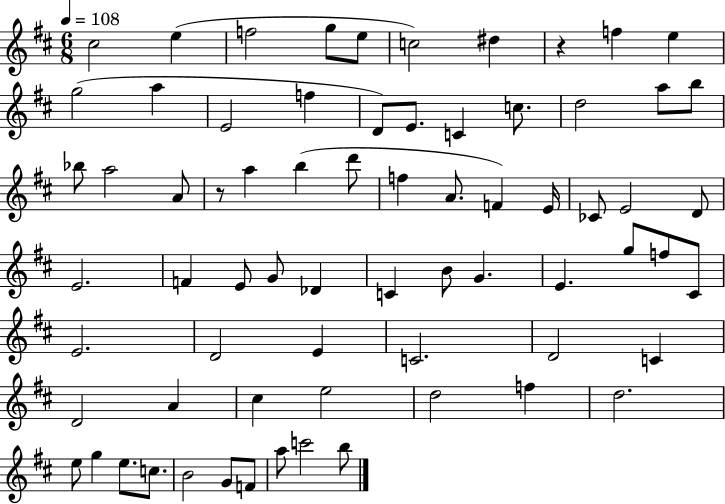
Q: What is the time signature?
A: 6/8